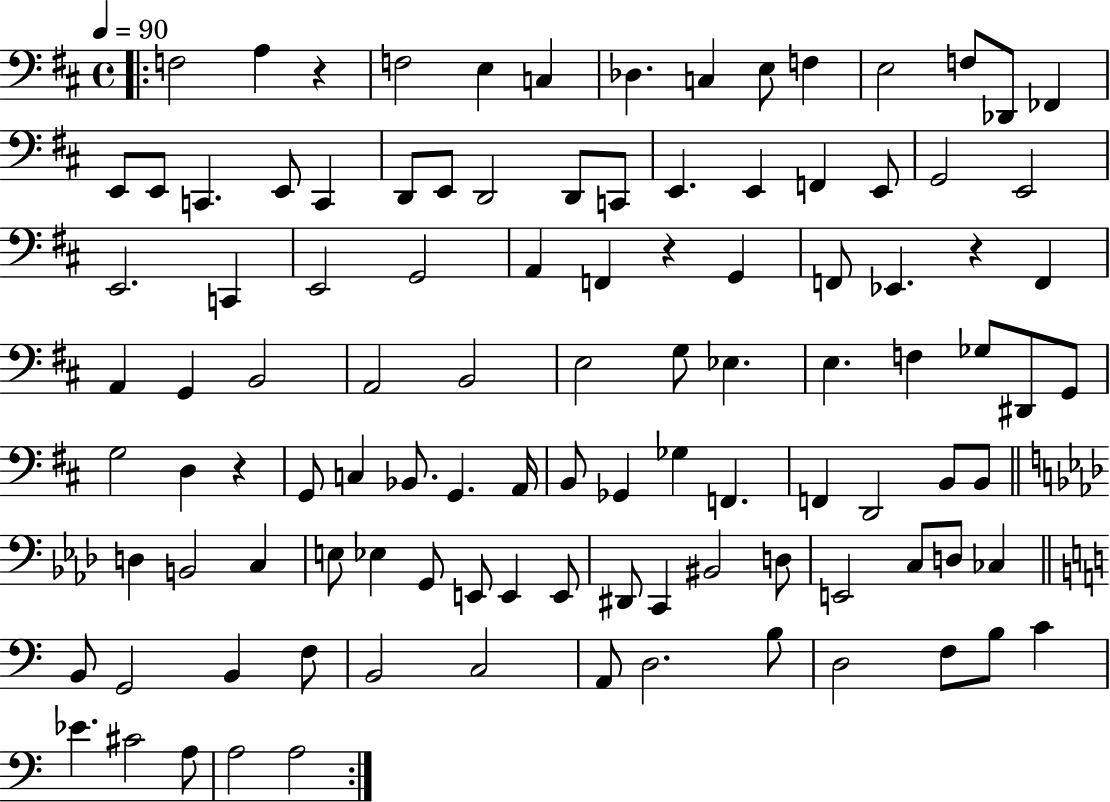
{
  \clef bass
  \time 4/4
  \defaultTimeSignature
  \key d \major
  \tempo 4 = 90
  \repeat volta 2 { \bar ".|:" f2 a4 r4 | f2 e4 c4 | des4. c4 e8 f4 | e2 f8 des,8 fes,4 | \break e,8 e,8 c,4. e,8 c,4 | d,8 e,8 d,2 d,8 c,8 | e,4. e,4 f,4 e,8 | g,2 e,2 | \break e,2. c,4 | e,2 g,2 | a,4 f,4 r4 g,4 | f,8 ees,4. r4 f,4 | \break a,4 g,4 b,2 | a,2 b,2 | e2 g8 ees4. | e4. f4 ges8 dis,8 g,8 | \break g2 d4 r4 | g,8 c4 bes,8. g,4. a,16 | b,8 ges,4 ges4 f,4. | f,4 d,2 b,8 b,8 | \break \bar "||" \break \key f \minor d4 b,2 c4 | e8 ees4 g,8 e,8 e,4 e,8 | dis,8 c,4 bis,2 d8 | e,2 c8 d8 ces4 | \break \bar "||" \break \key c \major b,8 g,2 b,4 f8 | b,2 c2 | a,8 d2. b8 | d2 f8 b8 c'4 | \break ees'4. cis'2 a8 | a2 a2 | }
}